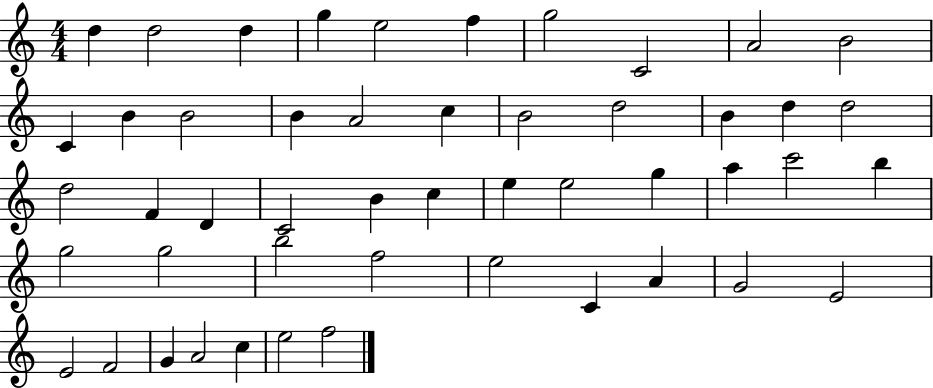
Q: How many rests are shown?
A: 0